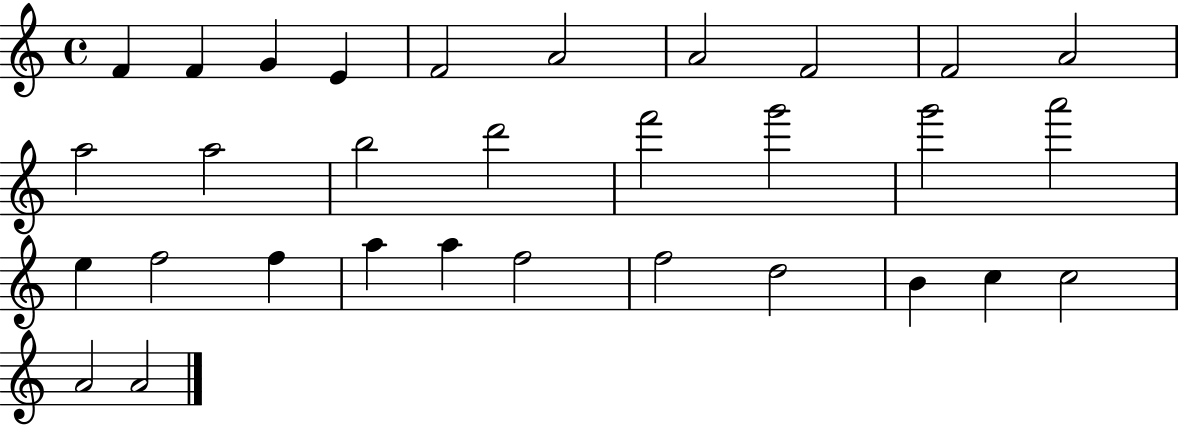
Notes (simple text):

F4/q F4/q G4/q E4/q F4/h A4/h A4/h F4/h F4/h A4/h A5/h A5/h B5/h D6/h F6/h G6/h G6/h A6/h E5/q F5/h F5/q A5/q A5/q F5/h F5/h D5/h B4/q C5/q C5/h A4/h A4/h